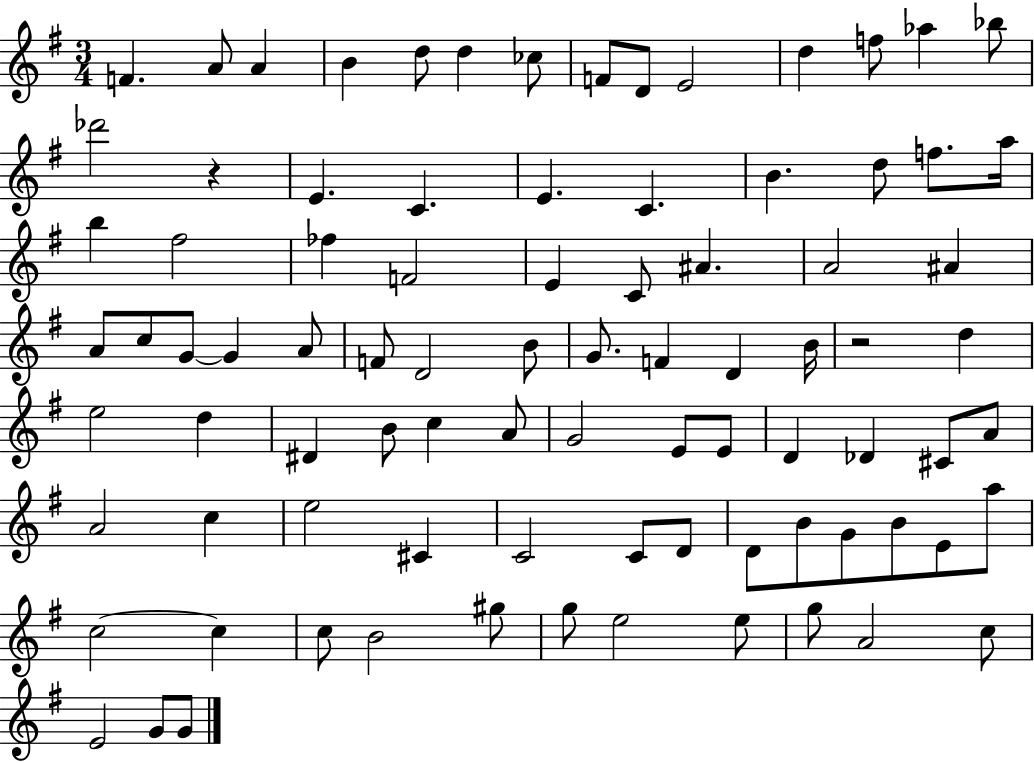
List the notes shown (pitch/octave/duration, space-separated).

F4/q. A4/e A4/q B4/q D5/e D5/q Cb5/e F4/e D4/e E4/h D5/q F5/e Ab5/q Bb5/e Db6/h R/q E4/q. C4/q. E4/q. C4/q. B4/q. D5/e F5/e. A5/s B5/q F#5/h Fb5/q F4/h E4/q C4/e A#4/q. A4/h A#4/q A4/e C5/e G4/e G4/q A4/e F4/e D4/h B4/e G4/e. F4/q D4/q B4/s R/h D5/q E5/h D5/q D#4/q B4/e C5/q A4/e G4/h E4/e E4/e D4/q Db4/q C#4/e A4/e A4/h C5/q E5/h C#4/q C4/h C4/e D4/e D4/e B4/e G4/e B4/e E4/e A5/e C5/h C5/q C5/e B4/h G#5/e G5/e E5/h E5/e G5/e A4/h C5/e E4/h G4/e G4/e